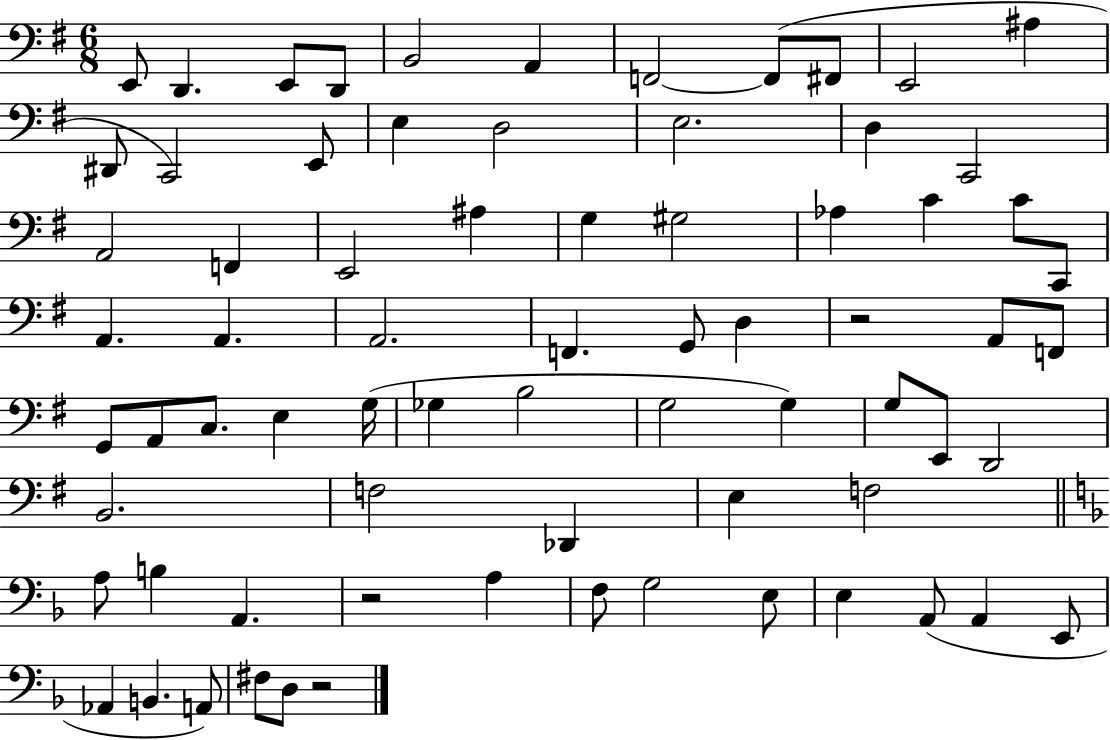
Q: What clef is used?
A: bass